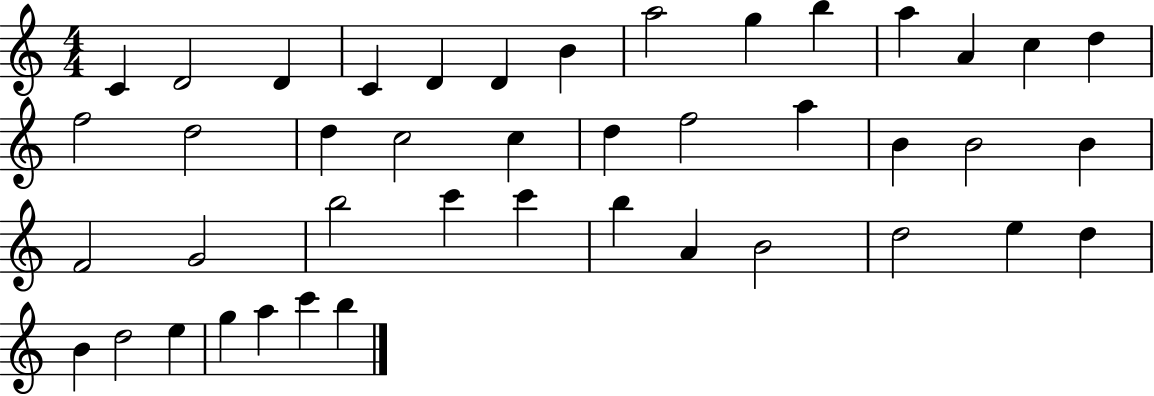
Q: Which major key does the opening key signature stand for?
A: C major